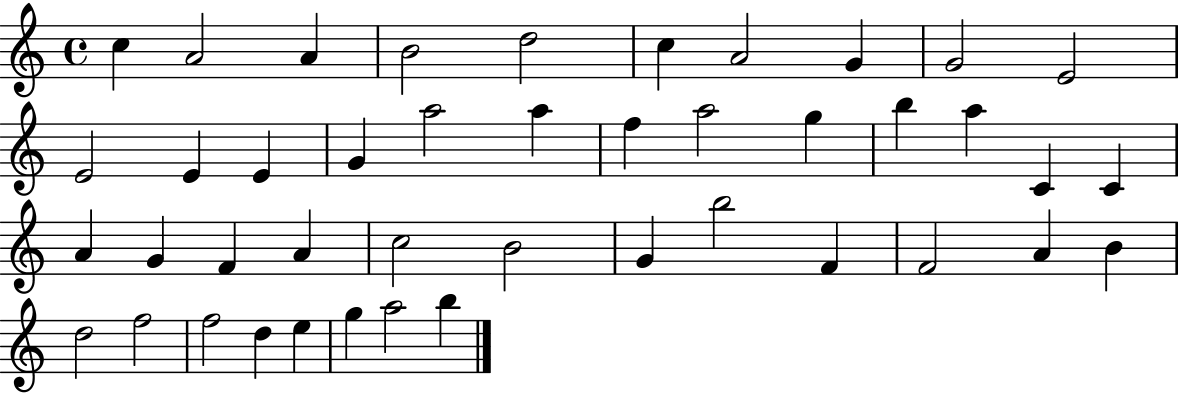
C5/q A4/h A4/q B4/h D5/h C5/q A4/h G4/q G4/h E4/h E4/h E4/q E4/q G4/q A5/h A5/q F5/q A5/h G5/q B5/q A5/q C4/q C4/q A4/q G4/q F4/q A4/q C5/h B4/h G4/q B5/h F4/q F4/h A4/q B4/q D5/h F5/h F5/h D5/q E5/q G5/q A5/h B5/q